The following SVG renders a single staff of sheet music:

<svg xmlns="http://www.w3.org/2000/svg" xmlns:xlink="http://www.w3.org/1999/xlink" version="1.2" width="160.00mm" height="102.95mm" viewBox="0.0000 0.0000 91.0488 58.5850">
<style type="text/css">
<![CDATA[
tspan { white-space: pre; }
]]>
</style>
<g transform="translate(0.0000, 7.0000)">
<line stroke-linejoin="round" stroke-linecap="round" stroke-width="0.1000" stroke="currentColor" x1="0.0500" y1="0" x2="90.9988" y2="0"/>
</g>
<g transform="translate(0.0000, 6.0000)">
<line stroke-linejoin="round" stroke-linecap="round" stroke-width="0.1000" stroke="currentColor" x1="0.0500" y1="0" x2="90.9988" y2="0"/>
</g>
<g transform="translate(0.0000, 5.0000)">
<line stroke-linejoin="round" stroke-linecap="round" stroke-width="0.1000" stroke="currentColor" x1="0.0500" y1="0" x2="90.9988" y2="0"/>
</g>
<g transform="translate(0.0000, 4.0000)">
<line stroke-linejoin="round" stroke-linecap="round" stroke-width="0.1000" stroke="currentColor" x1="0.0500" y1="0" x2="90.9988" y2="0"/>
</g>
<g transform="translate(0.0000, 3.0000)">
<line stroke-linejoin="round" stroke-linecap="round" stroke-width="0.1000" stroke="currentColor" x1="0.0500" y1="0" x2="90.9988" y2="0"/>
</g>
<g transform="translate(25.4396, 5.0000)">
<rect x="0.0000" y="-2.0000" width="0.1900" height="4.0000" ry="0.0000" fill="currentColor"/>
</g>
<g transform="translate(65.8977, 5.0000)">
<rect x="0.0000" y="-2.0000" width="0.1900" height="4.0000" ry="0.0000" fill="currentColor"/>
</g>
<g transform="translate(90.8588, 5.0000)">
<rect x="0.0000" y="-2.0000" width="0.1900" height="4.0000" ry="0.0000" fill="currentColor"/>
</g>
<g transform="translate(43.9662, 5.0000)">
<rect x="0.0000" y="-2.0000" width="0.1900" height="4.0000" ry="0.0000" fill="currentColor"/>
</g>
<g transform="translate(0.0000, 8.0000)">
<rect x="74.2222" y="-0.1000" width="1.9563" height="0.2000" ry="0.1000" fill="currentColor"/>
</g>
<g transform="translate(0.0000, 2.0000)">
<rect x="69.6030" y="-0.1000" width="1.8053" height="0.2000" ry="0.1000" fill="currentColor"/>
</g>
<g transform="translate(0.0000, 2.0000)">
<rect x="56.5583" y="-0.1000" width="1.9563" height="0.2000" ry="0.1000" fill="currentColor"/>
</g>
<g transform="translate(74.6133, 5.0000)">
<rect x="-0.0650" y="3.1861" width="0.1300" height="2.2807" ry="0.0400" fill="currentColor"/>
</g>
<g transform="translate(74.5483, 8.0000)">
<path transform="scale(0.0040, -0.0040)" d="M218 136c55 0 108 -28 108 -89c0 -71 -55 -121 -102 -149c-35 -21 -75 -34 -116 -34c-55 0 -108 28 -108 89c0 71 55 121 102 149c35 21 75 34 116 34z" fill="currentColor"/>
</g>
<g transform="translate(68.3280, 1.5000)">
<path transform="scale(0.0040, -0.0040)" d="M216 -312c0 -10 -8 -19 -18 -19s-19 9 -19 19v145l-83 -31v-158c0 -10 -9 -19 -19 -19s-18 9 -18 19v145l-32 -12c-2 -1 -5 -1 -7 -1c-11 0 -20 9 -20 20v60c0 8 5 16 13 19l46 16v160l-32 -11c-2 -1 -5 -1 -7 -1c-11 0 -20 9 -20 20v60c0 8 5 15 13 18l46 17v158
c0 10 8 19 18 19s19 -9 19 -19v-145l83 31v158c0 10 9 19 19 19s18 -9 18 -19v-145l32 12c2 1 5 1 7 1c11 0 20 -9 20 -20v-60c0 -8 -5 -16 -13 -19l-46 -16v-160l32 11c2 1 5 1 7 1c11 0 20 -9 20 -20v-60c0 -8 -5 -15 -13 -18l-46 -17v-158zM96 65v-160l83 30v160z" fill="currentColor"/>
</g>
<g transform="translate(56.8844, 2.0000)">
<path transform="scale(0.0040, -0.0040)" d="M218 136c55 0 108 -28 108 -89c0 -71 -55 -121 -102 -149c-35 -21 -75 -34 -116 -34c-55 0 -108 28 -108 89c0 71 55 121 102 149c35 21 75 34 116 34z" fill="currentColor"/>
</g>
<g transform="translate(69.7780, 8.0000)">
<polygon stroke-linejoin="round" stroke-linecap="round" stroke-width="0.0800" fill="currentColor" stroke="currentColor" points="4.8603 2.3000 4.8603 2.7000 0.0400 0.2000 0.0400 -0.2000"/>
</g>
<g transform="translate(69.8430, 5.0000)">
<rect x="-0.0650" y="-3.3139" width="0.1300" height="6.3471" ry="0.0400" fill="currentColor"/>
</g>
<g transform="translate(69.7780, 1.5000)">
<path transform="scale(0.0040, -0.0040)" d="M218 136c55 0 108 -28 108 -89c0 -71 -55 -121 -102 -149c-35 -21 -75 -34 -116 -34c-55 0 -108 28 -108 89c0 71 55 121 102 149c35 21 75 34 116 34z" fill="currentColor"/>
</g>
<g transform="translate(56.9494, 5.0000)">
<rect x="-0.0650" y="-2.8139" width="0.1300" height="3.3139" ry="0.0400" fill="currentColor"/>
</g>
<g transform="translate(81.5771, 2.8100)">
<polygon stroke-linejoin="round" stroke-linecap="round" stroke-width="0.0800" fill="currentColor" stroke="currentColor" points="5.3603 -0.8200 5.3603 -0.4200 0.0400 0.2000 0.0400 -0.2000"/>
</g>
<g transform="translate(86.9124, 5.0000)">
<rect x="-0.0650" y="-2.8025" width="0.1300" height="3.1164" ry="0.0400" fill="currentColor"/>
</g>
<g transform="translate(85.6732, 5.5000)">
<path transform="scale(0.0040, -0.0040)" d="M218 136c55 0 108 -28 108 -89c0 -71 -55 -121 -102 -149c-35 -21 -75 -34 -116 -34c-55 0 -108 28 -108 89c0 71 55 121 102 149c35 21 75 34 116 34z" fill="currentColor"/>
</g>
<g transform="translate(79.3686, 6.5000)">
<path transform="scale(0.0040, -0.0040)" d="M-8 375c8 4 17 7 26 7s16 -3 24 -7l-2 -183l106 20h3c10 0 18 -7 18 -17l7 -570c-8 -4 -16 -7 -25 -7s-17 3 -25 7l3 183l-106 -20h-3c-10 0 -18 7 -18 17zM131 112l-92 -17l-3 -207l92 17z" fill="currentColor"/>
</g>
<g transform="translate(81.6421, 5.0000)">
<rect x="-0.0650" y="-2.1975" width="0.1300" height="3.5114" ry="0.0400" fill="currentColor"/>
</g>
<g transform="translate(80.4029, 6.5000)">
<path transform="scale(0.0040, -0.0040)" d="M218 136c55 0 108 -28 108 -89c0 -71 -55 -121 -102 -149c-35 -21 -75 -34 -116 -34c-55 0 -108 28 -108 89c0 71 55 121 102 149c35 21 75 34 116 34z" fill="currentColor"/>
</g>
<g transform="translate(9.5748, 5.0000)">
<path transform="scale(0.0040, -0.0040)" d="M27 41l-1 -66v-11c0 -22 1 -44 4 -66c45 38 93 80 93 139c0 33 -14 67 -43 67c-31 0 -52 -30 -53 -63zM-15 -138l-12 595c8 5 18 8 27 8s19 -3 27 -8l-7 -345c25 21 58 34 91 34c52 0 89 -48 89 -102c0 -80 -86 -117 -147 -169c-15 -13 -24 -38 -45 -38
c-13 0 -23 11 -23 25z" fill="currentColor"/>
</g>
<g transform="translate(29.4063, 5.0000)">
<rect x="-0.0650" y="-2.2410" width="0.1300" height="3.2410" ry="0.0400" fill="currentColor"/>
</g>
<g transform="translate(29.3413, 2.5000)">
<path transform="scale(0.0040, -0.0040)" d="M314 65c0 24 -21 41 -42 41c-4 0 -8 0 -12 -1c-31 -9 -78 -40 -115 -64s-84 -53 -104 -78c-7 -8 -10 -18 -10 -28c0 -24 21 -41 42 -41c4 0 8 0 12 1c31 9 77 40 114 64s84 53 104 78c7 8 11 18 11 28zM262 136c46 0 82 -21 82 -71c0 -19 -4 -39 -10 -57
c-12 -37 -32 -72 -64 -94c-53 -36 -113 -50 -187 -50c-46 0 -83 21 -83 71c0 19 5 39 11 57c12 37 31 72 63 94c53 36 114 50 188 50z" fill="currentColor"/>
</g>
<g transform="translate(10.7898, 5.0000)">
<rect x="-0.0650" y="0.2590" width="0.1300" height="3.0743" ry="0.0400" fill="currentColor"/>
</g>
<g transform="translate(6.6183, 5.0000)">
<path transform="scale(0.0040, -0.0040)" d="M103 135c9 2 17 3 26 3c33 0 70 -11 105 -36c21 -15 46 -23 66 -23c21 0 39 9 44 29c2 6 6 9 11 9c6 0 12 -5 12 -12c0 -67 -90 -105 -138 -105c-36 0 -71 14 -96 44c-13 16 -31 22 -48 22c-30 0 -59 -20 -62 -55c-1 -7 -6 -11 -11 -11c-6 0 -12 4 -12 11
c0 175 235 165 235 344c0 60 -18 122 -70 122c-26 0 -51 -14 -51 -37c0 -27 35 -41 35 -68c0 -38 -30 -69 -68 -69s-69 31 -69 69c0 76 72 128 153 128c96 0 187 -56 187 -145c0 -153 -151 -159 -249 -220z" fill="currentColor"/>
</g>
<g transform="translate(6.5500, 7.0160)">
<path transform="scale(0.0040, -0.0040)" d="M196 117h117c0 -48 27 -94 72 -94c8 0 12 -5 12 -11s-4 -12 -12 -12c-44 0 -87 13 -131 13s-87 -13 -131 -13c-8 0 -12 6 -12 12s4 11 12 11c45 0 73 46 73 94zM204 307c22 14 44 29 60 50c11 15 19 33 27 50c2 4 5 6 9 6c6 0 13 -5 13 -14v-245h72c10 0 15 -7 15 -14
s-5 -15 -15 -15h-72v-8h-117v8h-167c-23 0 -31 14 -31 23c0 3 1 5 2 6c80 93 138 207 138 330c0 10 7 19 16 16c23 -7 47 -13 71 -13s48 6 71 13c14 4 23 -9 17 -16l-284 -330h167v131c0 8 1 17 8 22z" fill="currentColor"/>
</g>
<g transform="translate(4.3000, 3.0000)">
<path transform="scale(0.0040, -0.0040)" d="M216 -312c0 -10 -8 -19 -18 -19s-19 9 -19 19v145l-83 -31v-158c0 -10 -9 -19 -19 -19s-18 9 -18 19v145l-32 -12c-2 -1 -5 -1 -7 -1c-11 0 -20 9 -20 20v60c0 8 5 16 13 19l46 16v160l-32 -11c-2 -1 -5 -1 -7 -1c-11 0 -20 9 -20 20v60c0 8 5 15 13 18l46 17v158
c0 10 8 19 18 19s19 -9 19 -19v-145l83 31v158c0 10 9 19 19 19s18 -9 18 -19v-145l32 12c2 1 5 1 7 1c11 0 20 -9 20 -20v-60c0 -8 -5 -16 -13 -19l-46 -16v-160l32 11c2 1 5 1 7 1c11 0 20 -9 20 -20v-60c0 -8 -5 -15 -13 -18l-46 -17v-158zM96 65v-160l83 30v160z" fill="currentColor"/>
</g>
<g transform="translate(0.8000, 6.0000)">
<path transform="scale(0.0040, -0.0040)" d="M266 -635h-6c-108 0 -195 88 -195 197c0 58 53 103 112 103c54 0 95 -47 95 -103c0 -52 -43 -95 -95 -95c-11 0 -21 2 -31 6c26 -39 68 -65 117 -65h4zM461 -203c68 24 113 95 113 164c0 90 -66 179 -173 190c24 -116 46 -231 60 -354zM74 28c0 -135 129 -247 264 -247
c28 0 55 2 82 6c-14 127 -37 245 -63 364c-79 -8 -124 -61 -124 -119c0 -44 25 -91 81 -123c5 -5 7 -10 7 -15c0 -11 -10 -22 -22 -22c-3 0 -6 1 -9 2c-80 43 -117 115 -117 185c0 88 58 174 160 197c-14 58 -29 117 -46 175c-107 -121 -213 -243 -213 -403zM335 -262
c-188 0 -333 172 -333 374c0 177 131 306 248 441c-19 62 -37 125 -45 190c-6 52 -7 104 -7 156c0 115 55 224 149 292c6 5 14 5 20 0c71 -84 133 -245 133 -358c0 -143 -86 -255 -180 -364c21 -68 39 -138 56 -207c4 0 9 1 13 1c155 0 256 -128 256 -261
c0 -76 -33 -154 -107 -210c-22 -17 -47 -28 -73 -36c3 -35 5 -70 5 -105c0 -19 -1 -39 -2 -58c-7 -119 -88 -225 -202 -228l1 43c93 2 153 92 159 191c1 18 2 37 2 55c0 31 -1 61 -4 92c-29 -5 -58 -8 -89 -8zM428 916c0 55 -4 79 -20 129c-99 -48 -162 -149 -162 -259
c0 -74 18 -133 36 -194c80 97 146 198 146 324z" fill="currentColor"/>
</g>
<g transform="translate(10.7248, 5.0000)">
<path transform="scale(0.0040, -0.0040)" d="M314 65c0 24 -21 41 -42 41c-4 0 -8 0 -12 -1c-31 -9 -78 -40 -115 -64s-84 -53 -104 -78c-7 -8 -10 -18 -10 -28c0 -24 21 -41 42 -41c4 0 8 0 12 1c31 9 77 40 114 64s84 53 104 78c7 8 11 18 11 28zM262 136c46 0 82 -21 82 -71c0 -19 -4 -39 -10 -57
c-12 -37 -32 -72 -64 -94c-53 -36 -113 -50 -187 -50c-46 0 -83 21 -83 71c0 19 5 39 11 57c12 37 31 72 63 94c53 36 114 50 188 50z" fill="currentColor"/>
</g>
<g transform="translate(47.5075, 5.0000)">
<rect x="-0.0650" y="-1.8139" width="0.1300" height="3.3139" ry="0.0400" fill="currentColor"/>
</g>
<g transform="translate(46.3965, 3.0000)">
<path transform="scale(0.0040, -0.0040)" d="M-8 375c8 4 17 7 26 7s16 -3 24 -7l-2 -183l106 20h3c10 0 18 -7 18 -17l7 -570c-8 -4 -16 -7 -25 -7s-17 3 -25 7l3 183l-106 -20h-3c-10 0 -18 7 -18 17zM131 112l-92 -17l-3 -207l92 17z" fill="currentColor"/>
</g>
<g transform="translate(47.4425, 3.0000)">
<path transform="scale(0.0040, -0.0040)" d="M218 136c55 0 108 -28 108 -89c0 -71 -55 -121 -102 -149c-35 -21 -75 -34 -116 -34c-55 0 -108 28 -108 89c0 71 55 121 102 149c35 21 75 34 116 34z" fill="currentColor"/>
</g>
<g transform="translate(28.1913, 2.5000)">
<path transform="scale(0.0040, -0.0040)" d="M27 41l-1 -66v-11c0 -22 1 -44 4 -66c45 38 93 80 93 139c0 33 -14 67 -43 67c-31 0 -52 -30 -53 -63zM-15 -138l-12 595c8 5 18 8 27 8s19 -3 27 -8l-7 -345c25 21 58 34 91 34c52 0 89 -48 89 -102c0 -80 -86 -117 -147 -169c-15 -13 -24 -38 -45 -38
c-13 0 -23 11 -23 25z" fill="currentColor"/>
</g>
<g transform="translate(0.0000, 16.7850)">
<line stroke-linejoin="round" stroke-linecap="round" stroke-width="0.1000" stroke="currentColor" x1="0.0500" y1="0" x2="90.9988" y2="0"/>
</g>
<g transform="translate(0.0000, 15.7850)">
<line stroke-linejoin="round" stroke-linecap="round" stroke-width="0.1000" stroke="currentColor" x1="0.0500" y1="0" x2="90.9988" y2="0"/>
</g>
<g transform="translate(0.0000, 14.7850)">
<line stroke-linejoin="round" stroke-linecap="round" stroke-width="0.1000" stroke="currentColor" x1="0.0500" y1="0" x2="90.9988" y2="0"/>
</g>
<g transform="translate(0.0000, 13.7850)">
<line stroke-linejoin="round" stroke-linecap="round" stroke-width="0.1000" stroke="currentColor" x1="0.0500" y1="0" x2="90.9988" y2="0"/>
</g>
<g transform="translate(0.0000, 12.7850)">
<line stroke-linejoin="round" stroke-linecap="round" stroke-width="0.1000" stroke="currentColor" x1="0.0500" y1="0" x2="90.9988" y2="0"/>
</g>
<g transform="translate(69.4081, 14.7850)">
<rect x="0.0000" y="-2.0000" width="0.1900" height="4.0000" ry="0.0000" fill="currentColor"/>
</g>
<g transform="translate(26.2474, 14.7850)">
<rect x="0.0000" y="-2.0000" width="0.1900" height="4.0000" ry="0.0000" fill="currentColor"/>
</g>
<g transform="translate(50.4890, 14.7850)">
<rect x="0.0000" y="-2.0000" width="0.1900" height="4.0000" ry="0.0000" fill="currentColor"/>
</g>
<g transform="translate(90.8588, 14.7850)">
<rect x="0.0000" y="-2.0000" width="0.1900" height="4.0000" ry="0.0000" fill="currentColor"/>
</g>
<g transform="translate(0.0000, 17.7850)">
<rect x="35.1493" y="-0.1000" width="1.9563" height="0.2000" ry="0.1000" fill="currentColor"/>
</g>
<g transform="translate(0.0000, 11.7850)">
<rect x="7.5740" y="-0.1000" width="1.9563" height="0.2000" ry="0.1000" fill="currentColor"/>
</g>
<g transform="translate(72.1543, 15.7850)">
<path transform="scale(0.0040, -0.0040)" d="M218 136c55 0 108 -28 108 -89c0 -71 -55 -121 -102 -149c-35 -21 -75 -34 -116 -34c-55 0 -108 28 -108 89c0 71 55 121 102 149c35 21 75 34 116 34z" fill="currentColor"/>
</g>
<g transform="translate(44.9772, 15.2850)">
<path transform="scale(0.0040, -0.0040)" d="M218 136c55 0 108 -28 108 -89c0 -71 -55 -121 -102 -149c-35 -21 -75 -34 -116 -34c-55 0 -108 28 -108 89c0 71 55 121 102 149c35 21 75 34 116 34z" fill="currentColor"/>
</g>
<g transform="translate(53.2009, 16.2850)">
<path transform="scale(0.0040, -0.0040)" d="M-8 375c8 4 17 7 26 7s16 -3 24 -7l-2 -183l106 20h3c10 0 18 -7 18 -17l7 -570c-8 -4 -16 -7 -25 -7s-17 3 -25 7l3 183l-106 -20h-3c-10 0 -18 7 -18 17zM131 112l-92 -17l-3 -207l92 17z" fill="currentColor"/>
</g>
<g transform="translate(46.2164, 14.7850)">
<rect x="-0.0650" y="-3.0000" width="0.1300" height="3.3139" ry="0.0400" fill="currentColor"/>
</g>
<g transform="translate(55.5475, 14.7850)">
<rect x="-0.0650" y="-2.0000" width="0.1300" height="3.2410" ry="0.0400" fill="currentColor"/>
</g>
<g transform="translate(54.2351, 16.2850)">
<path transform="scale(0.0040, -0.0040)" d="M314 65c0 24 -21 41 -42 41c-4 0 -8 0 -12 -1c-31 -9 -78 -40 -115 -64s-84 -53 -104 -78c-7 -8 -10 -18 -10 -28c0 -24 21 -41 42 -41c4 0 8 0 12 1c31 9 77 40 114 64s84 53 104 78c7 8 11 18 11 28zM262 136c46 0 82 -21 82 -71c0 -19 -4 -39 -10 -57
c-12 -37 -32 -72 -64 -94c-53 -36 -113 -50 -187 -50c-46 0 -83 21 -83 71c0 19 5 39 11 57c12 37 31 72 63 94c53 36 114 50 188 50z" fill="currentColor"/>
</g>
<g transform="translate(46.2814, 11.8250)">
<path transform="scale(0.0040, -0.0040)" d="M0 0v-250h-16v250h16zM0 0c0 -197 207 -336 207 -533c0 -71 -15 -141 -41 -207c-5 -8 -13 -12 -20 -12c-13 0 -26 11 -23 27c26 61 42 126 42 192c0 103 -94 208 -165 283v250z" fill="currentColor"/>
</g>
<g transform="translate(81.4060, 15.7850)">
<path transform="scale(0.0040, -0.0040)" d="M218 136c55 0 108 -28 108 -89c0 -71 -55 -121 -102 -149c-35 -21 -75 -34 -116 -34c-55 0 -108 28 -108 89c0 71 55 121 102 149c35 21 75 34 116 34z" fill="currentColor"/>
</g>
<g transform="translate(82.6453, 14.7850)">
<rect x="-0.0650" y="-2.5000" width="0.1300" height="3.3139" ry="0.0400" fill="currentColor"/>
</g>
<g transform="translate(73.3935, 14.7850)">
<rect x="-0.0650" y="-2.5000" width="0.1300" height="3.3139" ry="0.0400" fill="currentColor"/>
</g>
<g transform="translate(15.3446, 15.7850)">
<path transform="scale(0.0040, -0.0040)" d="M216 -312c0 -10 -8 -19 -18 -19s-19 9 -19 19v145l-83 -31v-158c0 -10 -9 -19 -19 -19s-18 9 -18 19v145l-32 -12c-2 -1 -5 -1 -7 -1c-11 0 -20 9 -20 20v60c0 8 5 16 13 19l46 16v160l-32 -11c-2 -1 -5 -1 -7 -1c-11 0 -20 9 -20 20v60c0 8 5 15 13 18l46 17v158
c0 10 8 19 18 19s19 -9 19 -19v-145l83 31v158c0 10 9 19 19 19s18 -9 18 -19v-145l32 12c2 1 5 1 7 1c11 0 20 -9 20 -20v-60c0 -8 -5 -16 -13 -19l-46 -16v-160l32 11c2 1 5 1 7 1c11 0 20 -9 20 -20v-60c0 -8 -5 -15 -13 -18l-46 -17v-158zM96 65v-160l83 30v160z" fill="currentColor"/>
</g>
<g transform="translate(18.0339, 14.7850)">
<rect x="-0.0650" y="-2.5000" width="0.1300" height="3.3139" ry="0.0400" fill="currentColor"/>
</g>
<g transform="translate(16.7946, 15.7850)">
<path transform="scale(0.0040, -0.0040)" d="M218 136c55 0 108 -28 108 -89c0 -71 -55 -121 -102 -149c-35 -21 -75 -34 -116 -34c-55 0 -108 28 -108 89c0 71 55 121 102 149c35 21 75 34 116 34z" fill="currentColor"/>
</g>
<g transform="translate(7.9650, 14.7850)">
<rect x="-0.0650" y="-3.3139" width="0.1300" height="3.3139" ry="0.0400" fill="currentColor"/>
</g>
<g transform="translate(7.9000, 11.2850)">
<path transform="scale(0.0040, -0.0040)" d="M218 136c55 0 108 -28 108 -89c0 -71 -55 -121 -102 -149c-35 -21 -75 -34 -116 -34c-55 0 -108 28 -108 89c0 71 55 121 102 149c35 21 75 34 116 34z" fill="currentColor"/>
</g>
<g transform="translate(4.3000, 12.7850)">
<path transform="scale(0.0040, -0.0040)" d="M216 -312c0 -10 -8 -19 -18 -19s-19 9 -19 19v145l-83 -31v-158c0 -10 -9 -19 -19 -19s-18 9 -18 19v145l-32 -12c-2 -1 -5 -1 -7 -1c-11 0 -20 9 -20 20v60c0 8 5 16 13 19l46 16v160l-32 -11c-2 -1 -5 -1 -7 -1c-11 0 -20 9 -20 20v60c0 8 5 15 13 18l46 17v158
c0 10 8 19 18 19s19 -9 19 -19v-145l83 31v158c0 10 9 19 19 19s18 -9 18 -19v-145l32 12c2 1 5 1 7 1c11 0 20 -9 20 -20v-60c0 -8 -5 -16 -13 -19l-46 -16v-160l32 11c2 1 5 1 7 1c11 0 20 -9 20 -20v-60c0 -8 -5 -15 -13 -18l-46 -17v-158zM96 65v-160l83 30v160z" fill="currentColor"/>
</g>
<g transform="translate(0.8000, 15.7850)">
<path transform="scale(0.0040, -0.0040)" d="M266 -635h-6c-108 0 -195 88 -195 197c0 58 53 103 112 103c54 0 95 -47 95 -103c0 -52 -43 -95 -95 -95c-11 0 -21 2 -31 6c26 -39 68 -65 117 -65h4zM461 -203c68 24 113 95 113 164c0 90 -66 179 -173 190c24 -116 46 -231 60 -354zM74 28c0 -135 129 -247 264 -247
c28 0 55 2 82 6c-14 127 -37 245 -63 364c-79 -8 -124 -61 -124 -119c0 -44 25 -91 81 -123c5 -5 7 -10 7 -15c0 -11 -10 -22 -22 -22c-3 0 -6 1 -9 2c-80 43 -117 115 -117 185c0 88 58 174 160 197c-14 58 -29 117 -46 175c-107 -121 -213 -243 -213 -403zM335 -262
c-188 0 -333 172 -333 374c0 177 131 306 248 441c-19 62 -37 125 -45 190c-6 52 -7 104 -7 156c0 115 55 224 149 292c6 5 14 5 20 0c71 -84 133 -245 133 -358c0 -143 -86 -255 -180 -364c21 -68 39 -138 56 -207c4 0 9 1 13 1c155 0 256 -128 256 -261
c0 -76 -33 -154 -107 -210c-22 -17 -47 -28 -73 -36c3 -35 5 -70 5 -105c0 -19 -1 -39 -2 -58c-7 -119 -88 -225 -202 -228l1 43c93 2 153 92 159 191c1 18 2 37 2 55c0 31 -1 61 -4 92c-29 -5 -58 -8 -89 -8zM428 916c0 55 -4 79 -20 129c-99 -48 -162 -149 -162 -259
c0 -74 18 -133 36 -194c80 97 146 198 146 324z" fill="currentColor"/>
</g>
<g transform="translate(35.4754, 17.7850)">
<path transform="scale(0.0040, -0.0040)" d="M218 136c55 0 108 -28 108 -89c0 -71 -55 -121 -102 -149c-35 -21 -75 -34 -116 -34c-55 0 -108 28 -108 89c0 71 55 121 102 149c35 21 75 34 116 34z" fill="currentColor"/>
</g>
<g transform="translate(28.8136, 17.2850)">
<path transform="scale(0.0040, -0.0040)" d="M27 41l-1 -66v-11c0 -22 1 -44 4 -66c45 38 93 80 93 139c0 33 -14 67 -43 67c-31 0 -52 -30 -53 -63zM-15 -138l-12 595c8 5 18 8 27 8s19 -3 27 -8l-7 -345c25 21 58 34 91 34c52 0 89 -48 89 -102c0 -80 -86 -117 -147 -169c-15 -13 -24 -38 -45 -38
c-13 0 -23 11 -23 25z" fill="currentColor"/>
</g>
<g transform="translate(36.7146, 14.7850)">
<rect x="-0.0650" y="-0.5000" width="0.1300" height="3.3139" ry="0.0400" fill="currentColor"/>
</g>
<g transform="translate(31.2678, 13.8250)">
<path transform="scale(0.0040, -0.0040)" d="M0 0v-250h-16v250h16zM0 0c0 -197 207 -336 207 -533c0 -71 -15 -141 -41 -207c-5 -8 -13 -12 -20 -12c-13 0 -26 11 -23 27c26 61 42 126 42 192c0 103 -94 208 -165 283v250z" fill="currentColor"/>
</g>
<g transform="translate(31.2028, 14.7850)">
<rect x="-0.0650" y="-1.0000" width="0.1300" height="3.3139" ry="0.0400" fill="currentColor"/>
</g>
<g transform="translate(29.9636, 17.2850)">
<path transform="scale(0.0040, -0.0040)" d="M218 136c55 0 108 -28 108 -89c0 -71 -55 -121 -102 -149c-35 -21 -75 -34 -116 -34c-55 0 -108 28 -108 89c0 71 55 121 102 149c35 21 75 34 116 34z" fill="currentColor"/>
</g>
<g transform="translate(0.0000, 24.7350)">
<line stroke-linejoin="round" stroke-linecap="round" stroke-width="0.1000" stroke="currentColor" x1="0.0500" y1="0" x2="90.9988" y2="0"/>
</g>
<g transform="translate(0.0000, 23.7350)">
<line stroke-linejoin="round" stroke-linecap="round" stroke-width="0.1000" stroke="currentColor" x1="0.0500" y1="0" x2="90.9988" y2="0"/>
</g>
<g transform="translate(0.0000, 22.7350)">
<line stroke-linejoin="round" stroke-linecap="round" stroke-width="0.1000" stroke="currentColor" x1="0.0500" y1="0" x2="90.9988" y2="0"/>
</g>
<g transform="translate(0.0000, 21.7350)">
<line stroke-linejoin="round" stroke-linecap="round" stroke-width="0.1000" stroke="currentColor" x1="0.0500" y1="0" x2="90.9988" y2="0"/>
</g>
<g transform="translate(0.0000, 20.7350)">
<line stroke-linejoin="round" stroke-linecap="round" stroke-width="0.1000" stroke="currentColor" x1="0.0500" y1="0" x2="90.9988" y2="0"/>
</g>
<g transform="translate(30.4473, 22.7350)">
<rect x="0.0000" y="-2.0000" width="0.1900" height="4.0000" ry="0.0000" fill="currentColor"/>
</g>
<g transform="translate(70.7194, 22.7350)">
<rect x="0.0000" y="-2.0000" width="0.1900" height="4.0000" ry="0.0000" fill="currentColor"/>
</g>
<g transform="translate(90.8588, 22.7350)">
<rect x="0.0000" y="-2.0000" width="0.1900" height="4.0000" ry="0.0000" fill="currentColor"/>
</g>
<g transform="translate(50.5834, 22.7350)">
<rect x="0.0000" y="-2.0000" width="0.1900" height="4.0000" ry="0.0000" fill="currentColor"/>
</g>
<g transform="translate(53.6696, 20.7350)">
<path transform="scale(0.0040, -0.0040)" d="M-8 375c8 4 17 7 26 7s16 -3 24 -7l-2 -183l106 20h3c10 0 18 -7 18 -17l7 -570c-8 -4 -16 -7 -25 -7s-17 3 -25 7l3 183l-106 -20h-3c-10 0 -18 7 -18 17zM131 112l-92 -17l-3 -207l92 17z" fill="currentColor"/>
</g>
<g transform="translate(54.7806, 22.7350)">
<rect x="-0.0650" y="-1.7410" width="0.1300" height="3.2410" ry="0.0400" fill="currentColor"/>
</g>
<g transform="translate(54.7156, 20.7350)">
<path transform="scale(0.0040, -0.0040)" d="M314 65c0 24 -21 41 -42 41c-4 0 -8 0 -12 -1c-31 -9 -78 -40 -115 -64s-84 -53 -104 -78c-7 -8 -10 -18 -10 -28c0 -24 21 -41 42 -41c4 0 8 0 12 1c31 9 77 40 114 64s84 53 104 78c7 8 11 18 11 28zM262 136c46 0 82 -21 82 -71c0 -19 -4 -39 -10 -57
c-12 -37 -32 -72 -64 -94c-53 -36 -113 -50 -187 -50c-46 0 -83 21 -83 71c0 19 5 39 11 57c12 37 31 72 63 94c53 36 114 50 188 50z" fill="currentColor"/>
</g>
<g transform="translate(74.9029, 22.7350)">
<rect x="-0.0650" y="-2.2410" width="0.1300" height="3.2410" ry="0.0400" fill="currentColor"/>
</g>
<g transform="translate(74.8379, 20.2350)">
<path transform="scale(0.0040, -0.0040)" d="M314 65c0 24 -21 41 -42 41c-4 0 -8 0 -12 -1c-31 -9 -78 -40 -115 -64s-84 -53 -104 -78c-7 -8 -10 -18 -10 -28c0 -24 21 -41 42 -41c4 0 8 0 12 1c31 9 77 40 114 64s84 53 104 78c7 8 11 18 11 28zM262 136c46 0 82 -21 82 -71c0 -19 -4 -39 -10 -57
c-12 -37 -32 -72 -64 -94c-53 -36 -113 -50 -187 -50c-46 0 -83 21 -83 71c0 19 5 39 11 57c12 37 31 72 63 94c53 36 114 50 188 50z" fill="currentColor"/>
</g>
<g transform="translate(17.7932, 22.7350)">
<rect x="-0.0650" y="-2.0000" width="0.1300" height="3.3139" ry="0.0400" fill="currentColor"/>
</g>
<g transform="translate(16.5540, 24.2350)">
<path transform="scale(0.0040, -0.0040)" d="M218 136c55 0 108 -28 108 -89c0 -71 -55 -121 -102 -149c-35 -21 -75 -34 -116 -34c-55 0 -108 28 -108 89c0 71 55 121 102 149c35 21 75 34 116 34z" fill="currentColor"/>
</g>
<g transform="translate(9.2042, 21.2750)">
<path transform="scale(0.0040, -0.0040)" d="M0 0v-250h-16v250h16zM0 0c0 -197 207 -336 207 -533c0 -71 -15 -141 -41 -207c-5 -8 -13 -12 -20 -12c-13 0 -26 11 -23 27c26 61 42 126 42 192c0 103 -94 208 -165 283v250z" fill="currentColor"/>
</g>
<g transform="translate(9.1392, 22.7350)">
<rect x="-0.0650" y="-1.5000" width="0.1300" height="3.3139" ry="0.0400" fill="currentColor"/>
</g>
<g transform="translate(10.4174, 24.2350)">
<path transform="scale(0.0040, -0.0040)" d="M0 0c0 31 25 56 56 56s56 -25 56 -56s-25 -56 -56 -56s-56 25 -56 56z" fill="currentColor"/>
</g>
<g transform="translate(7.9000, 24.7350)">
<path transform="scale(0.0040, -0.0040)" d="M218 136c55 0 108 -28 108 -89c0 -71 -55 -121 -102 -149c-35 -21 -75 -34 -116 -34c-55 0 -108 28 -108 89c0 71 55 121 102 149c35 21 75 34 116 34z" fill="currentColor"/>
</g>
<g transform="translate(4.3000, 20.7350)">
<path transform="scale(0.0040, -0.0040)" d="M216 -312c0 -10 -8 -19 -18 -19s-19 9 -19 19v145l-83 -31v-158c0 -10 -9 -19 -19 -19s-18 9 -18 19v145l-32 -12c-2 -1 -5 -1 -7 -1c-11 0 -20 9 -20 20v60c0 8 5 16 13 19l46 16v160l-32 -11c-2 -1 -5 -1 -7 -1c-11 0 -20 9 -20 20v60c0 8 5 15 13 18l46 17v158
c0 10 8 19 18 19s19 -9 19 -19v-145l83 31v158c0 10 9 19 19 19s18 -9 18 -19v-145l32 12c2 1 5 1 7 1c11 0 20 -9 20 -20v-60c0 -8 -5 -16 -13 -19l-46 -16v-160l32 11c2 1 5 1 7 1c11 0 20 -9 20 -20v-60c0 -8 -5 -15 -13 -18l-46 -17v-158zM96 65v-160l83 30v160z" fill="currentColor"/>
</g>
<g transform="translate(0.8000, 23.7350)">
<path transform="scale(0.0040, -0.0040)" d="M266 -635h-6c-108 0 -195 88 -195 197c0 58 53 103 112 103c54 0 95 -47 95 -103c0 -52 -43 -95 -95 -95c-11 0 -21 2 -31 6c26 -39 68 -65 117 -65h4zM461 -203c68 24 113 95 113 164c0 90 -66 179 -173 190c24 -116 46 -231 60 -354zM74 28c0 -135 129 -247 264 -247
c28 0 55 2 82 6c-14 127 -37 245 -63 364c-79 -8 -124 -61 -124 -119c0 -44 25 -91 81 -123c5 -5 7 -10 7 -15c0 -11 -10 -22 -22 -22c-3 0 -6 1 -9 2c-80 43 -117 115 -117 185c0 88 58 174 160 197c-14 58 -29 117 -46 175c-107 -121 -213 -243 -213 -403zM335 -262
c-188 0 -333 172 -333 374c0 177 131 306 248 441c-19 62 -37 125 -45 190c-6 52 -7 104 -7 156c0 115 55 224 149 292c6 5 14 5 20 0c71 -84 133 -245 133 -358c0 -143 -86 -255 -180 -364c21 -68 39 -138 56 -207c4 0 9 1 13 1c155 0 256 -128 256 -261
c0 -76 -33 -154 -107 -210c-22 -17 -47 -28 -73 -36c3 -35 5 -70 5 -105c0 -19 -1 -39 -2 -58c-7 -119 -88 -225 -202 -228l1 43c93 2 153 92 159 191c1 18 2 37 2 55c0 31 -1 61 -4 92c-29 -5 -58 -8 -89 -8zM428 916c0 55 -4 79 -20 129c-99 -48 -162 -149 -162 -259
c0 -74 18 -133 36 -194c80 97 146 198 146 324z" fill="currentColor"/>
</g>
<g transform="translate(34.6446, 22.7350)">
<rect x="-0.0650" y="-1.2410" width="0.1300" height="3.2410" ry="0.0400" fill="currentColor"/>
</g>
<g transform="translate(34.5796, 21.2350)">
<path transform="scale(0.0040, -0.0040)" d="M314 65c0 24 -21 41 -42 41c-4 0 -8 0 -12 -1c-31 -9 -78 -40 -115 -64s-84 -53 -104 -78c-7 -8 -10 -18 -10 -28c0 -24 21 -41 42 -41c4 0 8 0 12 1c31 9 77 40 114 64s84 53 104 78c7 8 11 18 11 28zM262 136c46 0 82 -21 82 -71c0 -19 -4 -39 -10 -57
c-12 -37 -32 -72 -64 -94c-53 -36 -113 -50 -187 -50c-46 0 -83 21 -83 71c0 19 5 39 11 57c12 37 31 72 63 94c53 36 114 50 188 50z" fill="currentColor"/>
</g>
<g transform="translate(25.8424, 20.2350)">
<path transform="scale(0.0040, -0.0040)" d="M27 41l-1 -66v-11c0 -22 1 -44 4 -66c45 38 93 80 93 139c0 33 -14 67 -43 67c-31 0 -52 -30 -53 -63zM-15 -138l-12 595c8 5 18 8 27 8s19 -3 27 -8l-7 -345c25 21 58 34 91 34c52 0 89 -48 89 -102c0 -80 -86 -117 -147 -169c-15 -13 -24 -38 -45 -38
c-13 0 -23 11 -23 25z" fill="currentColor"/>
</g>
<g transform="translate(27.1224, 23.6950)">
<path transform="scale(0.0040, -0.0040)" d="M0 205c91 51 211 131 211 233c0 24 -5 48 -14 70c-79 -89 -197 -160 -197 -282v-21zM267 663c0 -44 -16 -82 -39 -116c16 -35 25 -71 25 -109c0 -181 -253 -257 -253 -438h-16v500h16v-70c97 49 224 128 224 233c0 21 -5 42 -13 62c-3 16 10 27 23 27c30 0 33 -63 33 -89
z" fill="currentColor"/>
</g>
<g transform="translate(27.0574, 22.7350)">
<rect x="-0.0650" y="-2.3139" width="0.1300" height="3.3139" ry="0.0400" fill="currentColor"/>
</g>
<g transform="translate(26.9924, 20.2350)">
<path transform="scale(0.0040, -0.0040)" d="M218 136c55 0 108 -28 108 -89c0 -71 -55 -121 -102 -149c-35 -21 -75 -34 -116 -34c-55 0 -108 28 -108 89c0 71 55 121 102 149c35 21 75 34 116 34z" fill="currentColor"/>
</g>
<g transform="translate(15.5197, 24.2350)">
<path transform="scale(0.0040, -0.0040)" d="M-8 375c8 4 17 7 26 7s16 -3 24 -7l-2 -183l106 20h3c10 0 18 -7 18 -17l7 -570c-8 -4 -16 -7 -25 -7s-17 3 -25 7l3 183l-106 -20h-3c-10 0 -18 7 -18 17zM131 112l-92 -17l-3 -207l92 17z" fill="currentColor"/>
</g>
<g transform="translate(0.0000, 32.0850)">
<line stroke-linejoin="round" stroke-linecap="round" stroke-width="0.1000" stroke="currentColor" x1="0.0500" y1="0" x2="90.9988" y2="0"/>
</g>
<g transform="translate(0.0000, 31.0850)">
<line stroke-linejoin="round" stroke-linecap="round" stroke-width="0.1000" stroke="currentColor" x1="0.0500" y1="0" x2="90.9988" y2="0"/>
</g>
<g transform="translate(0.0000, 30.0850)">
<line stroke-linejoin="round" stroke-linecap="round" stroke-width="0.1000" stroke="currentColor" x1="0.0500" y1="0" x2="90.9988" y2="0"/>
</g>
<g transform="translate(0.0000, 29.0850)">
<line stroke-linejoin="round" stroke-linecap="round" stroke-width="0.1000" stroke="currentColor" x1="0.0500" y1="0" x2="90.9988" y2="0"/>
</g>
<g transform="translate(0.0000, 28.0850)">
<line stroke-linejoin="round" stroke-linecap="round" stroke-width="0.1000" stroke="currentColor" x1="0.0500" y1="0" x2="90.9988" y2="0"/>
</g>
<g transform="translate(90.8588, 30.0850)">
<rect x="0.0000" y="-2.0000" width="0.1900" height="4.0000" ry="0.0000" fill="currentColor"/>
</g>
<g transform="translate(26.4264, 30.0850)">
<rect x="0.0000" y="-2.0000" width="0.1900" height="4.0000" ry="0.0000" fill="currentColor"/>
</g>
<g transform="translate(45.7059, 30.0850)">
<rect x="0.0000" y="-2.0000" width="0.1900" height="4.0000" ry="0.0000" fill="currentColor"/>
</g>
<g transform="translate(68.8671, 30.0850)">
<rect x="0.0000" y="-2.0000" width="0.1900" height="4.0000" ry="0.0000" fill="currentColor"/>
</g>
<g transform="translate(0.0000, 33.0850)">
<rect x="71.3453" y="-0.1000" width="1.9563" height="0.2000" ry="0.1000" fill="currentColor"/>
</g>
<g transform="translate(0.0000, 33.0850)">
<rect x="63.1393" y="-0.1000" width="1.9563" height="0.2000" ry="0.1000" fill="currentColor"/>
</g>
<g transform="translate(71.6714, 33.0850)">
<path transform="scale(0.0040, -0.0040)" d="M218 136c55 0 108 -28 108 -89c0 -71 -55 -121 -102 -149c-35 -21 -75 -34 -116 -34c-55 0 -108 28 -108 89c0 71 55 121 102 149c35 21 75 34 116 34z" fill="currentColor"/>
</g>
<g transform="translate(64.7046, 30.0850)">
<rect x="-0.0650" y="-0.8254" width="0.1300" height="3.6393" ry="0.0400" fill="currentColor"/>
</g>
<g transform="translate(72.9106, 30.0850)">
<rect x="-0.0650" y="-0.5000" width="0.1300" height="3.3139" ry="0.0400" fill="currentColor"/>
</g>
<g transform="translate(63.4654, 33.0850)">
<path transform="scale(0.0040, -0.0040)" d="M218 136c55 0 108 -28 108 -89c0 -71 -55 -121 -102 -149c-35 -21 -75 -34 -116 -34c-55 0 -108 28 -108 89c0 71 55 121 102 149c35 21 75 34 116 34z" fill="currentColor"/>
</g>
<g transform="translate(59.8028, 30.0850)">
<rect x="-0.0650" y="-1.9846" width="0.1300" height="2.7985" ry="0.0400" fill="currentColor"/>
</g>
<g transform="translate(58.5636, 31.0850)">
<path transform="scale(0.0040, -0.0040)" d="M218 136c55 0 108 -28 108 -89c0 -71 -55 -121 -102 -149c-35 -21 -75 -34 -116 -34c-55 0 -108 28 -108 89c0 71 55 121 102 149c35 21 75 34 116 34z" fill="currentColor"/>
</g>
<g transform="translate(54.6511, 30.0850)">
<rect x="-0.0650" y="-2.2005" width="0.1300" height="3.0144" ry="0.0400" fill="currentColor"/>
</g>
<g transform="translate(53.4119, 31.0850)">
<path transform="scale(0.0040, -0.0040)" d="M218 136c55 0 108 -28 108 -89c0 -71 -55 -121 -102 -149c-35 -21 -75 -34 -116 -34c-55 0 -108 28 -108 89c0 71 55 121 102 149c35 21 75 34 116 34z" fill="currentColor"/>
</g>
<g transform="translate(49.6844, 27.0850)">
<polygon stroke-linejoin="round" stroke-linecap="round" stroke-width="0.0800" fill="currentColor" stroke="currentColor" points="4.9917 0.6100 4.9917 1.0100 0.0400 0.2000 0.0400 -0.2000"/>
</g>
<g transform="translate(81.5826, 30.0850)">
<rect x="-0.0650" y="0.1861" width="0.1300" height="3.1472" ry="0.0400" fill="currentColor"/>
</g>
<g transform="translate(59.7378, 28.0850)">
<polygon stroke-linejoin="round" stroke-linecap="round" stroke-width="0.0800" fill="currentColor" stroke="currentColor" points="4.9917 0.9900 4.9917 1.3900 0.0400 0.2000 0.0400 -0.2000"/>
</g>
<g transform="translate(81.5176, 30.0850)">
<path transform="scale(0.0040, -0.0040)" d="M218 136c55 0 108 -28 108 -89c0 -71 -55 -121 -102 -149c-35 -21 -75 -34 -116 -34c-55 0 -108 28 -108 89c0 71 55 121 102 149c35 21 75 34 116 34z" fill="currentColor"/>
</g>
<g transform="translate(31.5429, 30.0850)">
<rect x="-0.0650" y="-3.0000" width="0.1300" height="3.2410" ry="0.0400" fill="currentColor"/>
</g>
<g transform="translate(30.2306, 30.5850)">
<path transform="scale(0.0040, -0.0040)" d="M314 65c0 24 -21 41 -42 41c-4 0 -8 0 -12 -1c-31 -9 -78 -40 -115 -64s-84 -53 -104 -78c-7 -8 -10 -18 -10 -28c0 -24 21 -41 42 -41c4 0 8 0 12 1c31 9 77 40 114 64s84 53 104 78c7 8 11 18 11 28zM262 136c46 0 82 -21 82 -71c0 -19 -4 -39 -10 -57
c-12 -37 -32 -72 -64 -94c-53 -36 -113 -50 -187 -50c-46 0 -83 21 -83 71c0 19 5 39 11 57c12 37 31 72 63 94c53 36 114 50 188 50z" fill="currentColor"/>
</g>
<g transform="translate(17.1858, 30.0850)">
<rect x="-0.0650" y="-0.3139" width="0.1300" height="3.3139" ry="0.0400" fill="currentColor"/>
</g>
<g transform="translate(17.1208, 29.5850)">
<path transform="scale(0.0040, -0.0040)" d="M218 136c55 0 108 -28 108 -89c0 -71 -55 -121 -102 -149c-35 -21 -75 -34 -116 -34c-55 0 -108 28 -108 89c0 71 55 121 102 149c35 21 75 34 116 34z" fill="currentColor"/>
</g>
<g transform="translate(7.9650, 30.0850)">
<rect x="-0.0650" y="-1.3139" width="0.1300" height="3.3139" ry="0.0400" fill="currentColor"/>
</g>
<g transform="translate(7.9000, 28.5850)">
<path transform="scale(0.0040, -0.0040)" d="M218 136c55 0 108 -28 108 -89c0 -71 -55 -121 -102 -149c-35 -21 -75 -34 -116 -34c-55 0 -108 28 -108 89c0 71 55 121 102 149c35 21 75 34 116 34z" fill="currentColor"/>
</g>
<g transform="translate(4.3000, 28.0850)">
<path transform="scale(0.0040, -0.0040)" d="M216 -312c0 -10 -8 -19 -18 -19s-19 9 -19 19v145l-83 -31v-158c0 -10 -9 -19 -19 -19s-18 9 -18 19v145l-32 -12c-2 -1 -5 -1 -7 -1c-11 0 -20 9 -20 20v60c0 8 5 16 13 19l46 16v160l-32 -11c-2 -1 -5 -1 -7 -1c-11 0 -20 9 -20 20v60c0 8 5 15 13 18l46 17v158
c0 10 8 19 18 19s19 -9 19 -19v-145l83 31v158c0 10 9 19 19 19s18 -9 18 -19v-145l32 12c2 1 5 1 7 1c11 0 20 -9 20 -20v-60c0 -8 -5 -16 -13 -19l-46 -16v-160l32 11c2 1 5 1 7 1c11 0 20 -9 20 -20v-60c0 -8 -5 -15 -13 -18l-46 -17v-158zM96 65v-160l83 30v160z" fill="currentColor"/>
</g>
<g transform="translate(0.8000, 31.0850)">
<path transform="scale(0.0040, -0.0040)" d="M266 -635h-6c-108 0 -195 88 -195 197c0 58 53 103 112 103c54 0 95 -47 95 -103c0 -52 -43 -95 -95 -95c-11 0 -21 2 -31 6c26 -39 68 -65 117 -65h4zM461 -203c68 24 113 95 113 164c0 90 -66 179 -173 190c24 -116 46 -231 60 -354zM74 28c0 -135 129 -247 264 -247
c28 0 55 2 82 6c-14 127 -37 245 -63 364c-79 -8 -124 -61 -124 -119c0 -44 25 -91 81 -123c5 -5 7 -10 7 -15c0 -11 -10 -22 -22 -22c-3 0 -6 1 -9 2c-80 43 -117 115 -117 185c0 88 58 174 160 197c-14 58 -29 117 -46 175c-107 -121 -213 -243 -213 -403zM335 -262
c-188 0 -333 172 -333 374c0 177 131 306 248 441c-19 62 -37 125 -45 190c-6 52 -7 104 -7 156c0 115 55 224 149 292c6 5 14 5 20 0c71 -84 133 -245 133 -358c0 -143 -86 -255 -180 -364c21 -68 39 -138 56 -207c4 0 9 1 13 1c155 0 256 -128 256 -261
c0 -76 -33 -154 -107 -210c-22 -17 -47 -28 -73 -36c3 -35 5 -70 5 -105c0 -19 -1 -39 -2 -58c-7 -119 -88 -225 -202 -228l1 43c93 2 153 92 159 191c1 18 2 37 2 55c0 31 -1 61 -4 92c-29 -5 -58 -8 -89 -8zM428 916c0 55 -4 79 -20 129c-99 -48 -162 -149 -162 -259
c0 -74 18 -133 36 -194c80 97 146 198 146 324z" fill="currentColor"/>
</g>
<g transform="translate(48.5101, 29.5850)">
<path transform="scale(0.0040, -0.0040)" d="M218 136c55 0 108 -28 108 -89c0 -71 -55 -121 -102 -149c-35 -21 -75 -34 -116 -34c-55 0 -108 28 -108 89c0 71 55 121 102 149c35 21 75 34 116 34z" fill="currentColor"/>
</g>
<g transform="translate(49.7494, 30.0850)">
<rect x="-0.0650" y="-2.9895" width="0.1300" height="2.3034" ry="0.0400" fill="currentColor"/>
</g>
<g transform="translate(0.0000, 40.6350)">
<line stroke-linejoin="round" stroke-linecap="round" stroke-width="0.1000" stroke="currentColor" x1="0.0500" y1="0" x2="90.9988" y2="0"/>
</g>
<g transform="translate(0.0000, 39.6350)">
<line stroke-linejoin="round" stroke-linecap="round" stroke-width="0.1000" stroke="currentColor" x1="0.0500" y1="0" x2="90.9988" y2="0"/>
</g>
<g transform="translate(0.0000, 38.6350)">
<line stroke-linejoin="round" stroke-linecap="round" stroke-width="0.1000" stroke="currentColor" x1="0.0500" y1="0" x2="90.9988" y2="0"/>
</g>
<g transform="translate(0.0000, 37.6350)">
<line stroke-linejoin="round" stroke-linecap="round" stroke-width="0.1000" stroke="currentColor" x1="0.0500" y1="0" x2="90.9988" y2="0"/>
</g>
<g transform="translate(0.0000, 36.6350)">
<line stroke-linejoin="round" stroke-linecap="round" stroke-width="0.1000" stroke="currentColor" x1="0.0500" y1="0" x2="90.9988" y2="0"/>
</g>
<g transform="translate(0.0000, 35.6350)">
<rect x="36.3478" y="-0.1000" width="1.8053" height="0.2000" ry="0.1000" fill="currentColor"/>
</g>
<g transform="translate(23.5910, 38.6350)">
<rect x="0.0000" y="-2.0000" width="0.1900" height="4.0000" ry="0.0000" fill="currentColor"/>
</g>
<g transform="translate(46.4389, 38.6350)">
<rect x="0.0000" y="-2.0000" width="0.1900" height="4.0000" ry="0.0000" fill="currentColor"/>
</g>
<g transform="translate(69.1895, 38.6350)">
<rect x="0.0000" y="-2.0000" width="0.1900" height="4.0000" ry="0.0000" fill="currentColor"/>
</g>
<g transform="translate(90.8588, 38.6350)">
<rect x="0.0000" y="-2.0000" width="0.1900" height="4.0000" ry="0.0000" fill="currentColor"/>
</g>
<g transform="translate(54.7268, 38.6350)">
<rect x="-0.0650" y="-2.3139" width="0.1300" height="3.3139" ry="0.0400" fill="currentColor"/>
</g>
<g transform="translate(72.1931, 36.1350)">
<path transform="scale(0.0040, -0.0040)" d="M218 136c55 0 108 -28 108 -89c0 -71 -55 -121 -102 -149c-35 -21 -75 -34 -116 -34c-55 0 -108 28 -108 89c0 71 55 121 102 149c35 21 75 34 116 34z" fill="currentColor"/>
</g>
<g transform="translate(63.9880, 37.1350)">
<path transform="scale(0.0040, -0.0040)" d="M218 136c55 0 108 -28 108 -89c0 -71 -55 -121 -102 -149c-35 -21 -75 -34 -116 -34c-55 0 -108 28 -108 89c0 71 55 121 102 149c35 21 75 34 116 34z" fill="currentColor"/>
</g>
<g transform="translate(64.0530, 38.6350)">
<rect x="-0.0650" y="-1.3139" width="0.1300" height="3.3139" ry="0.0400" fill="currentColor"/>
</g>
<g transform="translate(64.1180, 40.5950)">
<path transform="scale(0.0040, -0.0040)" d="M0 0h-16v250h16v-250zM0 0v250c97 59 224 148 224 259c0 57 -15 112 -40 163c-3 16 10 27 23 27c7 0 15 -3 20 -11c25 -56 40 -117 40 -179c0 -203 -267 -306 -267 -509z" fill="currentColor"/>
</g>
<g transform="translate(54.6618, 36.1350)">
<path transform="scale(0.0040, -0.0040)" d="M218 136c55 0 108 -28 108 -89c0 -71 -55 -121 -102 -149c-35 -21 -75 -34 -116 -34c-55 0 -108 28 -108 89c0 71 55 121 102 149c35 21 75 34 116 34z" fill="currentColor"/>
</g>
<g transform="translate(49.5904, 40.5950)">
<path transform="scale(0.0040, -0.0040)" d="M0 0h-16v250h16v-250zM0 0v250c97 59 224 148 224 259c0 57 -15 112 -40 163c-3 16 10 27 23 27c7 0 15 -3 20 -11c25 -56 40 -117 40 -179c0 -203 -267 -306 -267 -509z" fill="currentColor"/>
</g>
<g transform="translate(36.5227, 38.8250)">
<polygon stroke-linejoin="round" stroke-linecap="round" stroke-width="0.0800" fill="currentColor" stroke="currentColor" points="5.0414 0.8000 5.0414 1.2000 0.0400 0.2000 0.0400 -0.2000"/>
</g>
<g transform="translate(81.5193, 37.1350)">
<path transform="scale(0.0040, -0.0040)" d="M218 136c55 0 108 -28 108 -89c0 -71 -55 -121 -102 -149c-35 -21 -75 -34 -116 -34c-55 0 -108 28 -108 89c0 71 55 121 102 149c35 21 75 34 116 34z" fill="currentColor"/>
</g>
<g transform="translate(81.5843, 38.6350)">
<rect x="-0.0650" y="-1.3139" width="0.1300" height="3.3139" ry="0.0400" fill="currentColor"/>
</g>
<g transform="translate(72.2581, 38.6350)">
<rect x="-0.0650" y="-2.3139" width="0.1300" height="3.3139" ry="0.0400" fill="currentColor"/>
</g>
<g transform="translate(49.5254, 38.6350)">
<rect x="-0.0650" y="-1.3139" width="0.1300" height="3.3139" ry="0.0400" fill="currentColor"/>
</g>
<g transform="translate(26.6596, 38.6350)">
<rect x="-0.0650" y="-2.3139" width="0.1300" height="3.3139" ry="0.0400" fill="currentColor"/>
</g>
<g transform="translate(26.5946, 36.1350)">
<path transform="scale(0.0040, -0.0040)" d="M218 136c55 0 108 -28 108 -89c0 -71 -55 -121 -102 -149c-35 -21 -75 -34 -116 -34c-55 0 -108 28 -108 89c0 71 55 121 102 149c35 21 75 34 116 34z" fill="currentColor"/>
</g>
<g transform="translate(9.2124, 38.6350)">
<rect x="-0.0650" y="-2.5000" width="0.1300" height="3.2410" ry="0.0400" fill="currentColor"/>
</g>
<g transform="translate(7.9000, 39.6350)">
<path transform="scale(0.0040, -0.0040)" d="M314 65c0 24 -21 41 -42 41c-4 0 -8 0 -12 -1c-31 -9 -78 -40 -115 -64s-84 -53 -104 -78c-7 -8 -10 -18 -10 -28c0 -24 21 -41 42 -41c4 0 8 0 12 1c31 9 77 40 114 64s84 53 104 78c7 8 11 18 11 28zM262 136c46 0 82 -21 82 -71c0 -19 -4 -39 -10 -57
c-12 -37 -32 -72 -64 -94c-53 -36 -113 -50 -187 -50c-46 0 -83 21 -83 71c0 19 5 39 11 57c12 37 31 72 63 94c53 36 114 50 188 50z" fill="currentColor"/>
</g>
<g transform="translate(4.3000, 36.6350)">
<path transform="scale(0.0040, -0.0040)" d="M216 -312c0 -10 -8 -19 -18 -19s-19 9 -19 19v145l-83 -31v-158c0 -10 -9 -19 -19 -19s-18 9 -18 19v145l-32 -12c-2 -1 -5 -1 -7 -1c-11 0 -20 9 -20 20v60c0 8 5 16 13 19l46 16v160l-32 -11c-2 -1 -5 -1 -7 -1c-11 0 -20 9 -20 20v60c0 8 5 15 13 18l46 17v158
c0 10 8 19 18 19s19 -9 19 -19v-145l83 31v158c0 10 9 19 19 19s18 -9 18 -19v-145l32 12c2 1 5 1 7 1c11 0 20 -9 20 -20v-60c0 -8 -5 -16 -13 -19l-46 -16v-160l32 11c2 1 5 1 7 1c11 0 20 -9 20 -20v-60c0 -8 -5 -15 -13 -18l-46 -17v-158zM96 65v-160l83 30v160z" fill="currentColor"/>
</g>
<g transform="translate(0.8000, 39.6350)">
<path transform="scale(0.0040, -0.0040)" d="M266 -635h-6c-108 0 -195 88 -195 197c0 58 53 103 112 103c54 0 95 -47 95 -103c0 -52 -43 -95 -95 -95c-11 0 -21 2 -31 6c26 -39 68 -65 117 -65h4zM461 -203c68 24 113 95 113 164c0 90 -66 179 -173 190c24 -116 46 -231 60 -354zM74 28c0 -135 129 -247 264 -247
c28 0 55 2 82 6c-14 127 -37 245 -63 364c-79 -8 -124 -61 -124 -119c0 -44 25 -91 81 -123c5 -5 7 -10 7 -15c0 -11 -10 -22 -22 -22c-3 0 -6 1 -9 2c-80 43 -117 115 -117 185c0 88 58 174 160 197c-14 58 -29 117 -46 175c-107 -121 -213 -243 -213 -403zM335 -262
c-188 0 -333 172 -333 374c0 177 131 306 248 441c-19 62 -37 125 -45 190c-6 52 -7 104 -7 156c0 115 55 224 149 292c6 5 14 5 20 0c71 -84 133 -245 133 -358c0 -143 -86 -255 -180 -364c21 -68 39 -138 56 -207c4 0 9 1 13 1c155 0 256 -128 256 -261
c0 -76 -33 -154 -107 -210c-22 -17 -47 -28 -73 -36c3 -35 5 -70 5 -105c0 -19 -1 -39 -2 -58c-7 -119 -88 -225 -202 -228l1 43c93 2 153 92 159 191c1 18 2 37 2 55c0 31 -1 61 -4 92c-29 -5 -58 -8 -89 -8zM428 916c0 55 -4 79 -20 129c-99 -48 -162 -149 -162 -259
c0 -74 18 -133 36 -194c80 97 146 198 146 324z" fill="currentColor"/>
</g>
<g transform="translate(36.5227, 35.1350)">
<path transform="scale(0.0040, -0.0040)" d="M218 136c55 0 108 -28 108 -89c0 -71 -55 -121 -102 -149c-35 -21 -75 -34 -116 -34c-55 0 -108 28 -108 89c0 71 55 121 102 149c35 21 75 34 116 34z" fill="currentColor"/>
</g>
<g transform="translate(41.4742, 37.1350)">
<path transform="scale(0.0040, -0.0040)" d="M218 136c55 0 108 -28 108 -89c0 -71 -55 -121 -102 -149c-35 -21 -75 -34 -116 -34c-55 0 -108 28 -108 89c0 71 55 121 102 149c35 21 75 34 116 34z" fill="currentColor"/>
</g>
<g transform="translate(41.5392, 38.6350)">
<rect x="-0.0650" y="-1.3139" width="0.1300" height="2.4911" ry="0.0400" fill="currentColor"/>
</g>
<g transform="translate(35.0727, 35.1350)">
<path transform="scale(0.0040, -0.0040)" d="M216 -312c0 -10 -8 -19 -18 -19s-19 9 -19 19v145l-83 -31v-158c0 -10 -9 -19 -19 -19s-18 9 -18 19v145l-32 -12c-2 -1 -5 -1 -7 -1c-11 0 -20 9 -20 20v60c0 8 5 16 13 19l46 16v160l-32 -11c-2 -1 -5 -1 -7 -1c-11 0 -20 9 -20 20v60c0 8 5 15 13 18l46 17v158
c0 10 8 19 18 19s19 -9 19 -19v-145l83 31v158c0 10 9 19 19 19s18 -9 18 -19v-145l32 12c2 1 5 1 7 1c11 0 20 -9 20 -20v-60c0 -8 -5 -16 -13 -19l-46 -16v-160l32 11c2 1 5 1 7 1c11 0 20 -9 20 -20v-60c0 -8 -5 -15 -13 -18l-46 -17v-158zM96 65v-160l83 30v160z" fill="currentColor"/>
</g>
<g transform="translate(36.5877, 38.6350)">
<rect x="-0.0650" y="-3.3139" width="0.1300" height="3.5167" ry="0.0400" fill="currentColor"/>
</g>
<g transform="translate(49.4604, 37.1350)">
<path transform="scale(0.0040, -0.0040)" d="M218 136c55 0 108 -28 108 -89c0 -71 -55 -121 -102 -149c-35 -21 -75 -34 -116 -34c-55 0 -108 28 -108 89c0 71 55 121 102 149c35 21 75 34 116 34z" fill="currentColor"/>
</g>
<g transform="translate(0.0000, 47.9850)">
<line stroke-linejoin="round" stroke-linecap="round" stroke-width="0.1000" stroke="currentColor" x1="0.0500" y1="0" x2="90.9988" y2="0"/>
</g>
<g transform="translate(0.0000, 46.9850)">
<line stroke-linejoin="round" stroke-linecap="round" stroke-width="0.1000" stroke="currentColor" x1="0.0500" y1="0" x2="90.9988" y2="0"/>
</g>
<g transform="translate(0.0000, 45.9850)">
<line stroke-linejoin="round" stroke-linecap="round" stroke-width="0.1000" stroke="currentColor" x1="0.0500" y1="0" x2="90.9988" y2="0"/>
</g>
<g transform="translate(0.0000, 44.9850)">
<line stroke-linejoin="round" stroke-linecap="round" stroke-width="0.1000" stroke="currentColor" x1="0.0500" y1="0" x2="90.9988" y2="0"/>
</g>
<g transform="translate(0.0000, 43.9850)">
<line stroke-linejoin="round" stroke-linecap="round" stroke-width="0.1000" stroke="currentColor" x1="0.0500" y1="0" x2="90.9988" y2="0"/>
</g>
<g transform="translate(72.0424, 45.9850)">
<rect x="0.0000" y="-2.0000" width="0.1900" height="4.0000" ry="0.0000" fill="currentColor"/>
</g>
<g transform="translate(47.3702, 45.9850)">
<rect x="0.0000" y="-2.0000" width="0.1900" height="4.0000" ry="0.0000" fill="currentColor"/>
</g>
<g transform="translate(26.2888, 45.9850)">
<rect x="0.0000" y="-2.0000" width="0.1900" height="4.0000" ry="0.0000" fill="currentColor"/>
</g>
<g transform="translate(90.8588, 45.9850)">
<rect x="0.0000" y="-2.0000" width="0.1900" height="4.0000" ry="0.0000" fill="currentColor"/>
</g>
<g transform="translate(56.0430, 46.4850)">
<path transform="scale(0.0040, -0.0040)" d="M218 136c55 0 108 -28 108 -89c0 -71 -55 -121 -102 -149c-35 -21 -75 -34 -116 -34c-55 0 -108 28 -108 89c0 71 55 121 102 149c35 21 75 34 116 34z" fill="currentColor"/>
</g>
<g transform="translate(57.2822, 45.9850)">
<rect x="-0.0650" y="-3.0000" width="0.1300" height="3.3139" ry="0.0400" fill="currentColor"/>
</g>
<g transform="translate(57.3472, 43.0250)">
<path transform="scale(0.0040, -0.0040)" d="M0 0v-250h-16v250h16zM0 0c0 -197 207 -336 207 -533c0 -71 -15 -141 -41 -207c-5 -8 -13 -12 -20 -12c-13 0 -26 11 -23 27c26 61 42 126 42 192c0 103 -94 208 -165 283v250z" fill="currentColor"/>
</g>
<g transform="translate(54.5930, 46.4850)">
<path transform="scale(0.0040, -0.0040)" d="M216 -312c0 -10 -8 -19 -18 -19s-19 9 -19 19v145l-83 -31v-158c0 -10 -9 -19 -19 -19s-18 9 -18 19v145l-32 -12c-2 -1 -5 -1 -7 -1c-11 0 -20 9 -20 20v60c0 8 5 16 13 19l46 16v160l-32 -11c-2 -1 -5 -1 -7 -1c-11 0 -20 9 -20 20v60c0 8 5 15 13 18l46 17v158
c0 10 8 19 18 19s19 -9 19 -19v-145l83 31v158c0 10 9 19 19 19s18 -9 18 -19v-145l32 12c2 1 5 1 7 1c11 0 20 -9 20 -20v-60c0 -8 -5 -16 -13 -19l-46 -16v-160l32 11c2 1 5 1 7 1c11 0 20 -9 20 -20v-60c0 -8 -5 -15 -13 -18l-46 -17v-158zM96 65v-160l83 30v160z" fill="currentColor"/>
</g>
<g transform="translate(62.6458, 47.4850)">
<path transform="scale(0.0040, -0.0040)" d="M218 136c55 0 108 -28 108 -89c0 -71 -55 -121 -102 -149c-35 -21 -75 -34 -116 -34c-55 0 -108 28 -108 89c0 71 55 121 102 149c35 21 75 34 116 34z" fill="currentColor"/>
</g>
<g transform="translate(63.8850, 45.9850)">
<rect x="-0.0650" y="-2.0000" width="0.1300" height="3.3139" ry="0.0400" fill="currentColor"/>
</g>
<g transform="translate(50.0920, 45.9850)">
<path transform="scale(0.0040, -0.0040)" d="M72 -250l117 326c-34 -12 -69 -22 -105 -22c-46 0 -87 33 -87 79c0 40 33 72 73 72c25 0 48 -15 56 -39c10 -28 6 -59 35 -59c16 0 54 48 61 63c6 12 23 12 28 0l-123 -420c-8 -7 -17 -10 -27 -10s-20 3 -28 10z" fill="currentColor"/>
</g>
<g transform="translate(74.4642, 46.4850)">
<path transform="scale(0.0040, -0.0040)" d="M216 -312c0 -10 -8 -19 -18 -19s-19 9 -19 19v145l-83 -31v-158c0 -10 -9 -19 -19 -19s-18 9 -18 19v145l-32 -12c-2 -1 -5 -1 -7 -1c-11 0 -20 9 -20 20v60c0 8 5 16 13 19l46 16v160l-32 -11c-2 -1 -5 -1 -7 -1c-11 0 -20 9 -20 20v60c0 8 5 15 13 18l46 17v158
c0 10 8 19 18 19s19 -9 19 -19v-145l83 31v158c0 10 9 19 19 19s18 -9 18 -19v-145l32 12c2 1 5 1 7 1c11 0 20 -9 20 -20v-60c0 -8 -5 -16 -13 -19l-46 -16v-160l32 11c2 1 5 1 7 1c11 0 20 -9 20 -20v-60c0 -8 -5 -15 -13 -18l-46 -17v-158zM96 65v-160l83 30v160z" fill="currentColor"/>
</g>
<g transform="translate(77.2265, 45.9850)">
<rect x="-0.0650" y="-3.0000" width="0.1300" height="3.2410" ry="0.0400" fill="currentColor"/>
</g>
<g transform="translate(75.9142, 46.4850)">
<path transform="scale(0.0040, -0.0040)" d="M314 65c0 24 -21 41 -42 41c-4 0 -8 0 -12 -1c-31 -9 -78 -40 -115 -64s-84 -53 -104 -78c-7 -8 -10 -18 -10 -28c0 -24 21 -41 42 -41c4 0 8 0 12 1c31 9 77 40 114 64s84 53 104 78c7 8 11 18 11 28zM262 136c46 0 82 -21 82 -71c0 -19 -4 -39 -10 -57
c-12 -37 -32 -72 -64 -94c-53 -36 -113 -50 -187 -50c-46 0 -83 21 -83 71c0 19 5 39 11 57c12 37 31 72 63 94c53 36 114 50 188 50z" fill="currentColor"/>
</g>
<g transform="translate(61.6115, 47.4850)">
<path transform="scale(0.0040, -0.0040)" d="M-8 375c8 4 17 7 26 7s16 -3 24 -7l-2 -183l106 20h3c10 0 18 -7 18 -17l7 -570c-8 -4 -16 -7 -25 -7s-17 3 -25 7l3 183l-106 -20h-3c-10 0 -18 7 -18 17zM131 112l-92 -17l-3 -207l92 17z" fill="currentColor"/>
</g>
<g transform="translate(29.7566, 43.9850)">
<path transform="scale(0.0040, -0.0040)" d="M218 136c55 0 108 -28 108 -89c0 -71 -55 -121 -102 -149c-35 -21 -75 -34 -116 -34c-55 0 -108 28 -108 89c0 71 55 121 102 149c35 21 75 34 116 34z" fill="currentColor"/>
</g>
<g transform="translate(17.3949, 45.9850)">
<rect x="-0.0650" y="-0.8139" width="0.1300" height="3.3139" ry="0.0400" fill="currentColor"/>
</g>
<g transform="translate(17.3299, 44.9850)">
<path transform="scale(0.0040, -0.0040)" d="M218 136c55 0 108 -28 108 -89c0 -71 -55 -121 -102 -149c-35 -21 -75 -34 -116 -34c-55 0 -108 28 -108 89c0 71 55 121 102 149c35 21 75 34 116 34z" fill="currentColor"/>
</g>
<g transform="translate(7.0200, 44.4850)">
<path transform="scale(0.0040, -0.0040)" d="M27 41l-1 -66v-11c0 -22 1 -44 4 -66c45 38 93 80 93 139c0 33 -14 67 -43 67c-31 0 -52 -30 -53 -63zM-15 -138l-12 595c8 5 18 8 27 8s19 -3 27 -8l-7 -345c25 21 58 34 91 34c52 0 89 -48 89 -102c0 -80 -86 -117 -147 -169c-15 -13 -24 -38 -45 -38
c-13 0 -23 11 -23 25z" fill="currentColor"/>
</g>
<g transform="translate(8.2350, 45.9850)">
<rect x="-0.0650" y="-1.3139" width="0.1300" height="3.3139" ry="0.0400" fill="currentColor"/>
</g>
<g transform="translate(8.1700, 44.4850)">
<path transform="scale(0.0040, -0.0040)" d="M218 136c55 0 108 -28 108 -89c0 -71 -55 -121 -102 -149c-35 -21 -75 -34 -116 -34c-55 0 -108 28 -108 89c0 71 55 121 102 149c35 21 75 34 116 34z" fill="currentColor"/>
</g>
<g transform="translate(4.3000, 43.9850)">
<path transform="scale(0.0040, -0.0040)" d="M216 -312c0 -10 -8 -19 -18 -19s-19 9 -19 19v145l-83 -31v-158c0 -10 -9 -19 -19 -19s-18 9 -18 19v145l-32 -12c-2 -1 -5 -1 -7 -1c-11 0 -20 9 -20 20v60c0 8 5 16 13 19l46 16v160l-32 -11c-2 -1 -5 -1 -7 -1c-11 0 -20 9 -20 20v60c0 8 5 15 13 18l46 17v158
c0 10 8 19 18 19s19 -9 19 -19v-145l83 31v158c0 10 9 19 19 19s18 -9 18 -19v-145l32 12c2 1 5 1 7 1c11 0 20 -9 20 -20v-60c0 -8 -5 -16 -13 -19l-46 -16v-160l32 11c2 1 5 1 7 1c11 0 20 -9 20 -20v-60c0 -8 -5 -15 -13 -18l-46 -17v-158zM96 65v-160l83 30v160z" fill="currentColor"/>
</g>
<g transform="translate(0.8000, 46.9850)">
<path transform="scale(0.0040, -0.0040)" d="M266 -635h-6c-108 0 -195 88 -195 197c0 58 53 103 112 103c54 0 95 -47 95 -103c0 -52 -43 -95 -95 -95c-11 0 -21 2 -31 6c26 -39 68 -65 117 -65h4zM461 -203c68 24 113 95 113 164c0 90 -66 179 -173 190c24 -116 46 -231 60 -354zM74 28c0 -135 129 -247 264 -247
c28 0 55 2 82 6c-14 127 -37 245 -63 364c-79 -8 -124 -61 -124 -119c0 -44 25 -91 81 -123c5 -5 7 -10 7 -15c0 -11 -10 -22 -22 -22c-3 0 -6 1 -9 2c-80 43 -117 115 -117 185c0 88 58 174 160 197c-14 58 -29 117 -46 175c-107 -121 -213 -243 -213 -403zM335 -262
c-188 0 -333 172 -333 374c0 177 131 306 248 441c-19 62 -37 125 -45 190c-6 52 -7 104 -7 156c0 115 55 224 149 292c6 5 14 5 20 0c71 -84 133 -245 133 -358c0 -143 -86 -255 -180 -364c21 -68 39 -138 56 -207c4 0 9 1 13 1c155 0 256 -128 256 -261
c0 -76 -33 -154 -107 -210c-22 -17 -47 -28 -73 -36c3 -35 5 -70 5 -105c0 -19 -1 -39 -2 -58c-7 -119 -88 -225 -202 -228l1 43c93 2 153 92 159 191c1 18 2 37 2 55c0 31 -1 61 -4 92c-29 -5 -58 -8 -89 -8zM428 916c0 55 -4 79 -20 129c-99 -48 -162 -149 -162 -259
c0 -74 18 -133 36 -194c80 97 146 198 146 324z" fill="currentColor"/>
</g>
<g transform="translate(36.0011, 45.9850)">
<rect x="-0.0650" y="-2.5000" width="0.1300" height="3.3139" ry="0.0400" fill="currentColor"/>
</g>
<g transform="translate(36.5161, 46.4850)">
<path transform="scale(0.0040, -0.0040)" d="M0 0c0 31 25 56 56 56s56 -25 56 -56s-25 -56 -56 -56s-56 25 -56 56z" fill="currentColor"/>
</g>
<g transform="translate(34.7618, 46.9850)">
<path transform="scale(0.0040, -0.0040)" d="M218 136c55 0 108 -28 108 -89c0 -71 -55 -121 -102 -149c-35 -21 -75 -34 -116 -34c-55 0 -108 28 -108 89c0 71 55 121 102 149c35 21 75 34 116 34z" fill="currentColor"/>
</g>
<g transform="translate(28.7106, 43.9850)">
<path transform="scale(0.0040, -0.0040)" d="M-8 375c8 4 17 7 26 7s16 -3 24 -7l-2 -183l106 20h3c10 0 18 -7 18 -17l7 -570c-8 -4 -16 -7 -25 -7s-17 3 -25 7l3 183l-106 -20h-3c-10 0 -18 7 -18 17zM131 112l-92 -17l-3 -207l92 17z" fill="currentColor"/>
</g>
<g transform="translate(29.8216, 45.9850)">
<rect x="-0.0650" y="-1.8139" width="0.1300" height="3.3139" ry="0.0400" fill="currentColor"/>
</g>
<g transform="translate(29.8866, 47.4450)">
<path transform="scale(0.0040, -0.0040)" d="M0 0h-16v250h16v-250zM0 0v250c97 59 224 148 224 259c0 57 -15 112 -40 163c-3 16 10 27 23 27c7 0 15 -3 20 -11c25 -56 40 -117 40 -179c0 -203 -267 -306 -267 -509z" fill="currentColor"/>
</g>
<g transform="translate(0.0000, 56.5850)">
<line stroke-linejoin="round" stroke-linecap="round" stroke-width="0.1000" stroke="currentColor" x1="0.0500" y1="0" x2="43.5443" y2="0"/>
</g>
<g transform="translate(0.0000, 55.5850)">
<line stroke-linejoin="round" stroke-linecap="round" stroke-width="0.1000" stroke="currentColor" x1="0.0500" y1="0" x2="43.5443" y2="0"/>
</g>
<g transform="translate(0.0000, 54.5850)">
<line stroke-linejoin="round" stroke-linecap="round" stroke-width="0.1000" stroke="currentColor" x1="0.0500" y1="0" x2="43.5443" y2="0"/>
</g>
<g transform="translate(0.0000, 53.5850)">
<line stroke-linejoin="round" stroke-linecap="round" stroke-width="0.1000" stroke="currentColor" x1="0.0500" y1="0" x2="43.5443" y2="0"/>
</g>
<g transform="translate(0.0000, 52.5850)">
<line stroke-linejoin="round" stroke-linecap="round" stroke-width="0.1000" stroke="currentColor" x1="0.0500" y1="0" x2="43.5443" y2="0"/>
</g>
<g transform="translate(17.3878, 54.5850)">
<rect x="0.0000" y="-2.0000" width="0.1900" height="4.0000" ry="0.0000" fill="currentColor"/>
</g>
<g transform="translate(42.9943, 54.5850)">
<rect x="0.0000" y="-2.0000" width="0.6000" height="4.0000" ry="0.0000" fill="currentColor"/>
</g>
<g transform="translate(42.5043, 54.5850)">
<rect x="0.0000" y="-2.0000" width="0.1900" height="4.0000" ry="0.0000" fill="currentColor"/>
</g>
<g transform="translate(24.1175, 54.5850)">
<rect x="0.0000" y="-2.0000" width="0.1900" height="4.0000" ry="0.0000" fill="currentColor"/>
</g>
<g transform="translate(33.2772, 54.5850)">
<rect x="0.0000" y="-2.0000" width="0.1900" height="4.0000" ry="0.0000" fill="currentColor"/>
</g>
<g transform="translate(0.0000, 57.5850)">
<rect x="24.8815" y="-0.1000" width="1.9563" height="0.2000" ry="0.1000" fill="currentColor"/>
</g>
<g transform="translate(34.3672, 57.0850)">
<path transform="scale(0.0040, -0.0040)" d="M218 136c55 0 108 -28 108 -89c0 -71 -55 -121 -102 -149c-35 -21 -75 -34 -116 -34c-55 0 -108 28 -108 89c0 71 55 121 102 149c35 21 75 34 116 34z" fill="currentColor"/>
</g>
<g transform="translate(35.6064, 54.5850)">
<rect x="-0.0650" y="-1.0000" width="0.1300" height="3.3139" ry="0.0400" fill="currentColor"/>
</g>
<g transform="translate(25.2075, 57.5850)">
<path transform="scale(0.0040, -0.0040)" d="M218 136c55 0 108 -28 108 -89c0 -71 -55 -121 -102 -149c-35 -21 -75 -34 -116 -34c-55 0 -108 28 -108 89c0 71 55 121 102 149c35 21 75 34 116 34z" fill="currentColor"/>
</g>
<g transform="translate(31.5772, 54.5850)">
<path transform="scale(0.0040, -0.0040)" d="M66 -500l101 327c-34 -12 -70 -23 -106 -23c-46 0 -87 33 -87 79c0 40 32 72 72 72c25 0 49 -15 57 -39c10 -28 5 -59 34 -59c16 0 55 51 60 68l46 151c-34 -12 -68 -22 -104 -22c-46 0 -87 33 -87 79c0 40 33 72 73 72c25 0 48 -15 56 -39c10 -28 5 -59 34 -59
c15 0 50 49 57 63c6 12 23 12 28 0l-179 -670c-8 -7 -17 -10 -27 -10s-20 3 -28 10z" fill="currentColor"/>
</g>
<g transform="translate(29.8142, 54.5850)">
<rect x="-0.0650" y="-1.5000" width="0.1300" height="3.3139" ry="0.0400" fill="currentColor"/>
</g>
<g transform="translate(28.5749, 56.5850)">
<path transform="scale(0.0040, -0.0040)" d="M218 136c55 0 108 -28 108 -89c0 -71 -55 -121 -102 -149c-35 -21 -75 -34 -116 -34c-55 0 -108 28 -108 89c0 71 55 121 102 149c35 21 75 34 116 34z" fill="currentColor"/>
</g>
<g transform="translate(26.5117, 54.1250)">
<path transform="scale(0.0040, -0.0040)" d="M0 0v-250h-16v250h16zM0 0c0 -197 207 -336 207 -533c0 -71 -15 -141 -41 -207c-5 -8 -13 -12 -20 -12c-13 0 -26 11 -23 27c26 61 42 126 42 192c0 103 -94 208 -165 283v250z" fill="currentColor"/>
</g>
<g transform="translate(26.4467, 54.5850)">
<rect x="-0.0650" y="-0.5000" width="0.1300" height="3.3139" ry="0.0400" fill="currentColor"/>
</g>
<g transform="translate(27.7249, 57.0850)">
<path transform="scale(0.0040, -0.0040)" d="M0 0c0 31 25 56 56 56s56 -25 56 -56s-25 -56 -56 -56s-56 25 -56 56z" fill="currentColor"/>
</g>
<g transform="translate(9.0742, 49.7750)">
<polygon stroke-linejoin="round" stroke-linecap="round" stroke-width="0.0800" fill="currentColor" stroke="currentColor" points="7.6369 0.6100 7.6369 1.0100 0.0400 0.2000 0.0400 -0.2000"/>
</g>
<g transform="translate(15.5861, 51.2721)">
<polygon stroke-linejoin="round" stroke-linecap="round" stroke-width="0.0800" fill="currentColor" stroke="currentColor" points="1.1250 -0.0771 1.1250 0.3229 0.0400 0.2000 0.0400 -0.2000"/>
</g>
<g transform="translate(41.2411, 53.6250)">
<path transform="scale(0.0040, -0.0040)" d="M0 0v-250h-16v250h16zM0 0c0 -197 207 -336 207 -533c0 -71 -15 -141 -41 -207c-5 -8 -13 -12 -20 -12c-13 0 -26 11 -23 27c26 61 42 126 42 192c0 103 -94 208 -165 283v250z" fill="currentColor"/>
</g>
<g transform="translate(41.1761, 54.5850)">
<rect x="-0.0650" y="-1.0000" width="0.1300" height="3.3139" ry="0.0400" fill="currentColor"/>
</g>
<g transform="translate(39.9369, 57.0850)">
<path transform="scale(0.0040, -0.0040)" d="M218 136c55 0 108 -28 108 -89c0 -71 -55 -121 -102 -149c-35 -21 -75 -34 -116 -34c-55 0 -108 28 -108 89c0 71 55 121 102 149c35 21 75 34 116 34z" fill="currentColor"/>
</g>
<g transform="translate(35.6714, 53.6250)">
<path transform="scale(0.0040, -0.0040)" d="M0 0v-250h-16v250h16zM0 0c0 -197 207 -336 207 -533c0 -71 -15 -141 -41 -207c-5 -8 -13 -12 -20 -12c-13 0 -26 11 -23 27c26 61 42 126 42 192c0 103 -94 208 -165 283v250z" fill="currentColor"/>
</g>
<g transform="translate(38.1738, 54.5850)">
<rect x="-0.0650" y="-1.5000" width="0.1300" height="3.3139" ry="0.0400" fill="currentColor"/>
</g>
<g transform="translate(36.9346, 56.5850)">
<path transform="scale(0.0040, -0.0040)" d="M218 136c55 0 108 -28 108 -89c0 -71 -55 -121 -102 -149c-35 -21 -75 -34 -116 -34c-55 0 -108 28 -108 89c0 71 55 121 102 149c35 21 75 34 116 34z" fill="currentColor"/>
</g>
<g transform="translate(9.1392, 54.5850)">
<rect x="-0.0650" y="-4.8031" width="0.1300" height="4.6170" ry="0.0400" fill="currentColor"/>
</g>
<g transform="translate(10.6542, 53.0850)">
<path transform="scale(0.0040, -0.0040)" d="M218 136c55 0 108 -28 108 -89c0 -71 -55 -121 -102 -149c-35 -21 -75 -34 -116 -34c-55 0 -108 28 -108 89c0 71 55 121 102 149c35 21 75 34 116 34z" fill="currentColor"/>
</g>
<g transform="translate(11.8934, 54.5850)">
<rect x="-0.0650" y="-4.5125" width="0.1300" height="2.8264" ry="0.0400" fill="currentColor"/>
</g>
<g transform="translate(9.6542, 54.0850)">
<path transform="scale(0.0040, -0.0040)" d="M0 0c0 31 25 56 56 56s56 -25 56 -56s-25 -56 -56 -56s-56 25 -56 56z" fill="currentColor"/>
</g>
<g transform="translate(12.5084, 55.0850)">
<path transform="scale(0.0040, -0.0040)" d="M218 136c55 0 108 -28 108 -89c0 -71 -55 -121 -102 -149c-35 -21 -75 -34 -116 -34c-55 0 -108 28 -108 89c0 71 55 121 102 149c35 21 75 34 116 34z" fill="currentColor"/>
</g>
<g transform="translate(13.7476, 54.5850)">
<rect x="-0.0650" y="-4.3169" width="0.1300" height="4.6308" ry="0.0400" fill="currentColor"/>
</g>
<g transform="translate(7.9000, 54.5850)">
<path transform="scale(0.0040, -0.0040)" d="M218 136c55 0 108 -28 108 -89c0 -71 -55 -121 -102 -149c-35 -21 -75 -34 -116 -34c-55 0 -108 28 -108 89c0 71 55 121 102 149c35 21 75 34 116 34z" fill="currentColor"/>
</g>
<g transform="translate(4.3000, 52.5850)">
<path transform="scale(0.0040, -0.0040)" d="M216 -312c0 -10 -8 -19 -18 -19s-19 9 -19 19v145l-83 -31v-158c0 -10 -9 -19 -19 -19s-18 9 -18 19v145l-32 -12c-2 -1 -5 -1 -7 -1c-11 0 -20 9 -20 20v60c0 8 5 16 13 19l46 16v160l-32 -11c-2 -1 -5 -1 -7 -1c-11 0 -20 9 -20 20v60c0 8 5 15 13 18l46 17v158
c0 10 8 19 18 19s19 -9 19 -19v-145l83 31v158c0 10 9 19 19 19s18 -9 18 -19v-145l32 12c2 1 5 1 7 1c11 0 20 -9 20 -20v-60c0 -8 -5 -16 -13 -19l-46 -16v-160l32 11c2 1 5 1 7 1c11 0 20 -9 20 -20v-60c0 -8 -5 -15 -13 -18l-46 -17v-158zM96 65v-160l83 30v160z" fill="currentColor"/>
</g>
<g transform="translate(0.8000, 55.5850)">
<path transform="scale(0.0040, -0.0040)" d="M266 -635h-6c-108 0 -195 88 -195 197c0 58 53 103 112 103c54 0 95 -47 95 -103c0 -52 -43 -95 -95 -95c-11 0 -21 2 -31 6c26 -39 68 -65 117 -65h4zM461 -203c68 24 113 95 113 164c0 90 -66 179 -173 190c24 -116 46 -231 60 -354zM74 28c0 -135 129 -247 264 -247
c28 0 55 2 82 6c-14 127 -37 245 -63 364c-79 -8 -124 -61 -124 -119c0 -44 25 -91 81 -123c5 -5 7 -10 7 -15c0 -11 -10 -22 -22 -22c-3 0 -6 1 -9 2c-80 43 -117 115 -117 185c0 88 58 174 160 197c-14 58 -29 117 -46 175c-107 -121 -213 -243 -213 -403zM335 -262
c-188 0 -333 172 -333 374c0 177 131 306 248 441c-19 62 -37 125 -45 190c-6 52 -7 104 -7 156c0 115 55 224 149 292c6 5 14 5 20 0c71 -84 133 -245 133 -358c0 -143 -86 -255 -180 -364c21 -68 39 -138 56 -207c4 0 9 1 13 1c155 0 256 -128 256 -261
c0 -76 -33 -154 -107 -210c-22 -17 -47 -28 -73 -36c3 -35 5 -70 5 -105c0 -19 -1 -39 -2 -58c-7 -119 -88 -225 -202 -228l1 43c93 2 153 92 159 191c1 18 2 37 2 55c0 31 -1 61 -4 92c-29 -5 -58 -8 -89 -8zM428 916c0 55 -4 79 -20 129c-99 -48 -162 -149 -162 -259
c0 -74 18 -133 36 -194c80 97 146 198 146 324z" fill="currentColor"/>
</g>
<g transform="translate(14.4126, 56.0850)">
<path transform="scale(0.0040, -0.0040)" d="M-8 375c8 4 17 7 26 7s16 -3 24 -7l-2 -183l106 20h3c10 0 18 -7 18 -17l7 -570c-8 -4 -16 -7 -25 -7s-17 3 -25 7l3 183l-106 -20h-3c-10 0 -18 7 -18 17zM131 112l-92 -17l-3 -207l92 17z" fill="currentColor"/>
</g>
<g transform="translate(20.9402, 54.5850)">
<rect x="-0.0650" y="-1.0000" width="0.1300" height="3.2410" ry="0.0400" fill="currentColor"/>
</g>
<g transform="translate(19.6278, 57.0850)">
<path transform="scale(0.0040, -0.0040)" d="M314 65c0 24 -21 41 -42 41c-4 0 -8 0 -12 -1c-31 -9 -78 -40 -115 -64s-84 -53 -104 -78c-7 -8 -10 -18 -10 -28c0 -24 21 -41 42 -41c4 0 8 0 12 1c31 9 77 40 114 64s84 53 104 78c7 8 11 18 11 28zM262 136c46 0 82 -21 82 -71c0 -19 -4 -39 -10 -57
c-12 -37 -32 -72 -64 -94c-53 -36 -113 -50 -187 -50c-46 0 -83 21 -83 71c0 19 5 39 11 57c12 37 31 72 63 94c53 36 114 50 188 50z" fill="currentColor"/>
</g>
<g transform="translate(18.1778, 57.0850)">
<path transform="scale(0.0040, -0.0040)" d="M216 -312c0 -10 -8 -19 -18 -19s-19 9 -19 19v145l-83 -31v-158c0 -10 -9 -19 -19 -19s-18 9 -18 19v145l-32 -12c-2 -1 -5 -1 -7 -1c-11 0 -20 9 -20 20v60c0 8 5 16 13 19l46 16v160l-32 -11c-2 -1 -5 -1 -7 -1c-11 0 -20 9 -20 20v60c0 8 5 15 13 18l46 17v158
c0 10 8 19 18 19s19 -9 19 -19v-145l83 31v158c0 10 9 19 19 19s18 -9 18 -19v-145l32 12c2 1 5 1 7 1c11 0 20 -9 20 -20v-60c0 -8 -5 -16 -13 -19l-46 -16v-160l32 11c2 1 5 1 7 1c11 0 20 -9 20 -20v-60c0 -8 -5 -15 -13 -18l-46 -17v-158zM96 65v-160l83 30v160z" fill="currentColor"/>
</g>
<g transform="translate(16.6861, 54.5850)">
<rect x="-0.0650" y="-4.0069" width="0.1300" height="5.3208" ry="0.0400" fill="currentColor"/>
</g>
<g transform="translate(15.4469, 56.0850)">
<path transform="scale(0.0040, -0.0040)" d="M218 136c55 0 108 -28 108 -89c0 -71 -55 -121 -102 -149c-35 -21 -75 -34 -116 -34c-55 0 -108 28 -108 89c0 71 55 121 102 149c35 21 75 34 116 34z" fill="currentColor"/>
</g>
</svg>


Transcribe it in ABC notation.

X:1
T:
M:2/4
L:1/8
K:G
_B4 | _g4 | =f2 a2 | ^b C =F A |
b2 ^G2 | _D C2 A | =F4 | G2 G2 |
E3/2 =F2 _g/2 | e4 | =f4 | g4 |
e2 c2 | A4 | c G G C | C2 B2 |
G4 | g2 ^b e | e g2 e | g2 e2 |
_e2 d2 | =f G3 | z ^A =F2 | ^A4 |
B3/2 e A =F/2 | ^D4 | C3/2 E2 z/2 | D E2 D |]